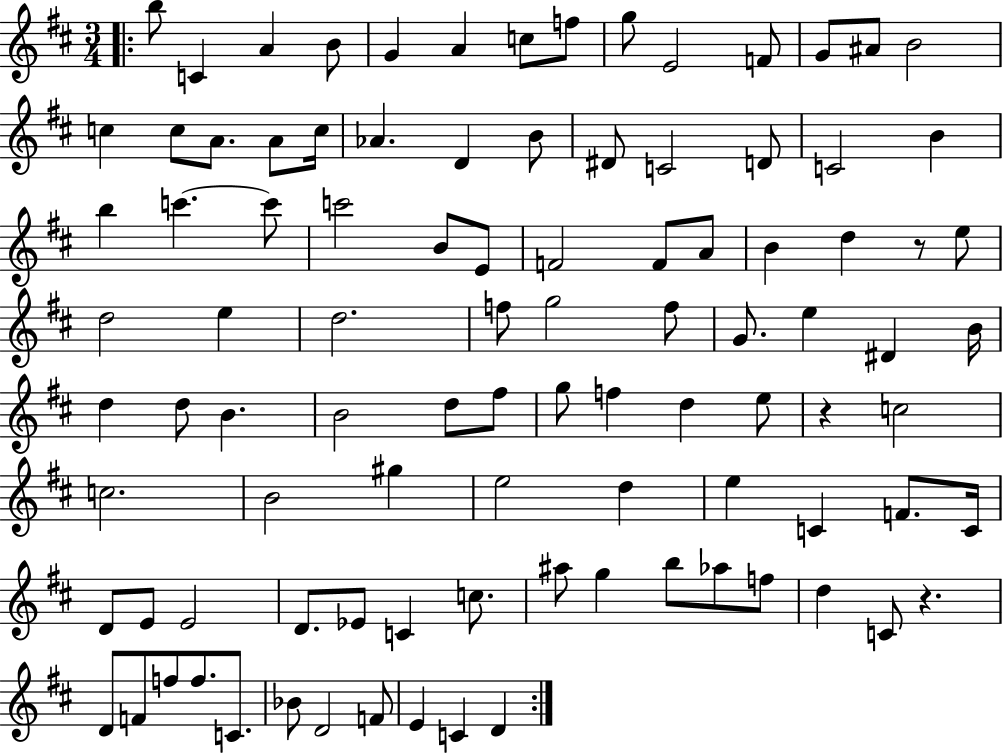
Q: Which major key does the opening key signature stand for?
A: D major